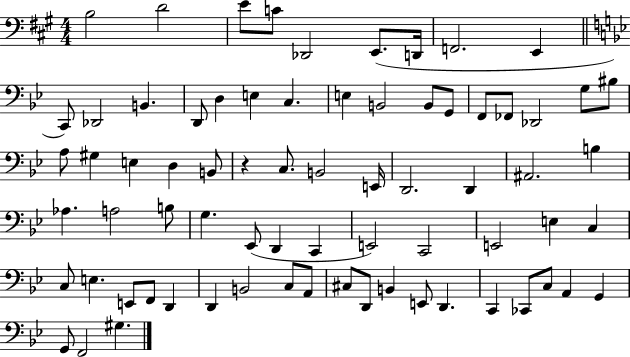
{
  \clef bass
  \numericTimeSignature
  \time 4/4
  \key a \major
  b2 d'2 | e'8 c'8 des,2 e,8.( d,16 | f,2. e,4 | \bar "||" \break \key bes \major c,8) des,2 b,4. | d,8 d4 e4 c4. | e4 b,2 b,8 g,8 | f,8 fes,8 des,2 g8 bis8 | \break a8 gis4 e4 d4 b,8 | r4 c8. b,2 e,16 | d,2. d,4 | ais,2. b4 | \break aes4. a2 b8 | g4. ees,8( d,4 c,4 | e,2) c,2 | e,2 e4 c4 | \break c8 e4. e,8 f,8 d,4 | d,4 b,2 c8 a,8 | cis8 d,8 b,4 e,8 d,4. | c,4 ces,8 c8 a,4 g,4 | \break g,8 f,2 gis4. | \bar "|."
}